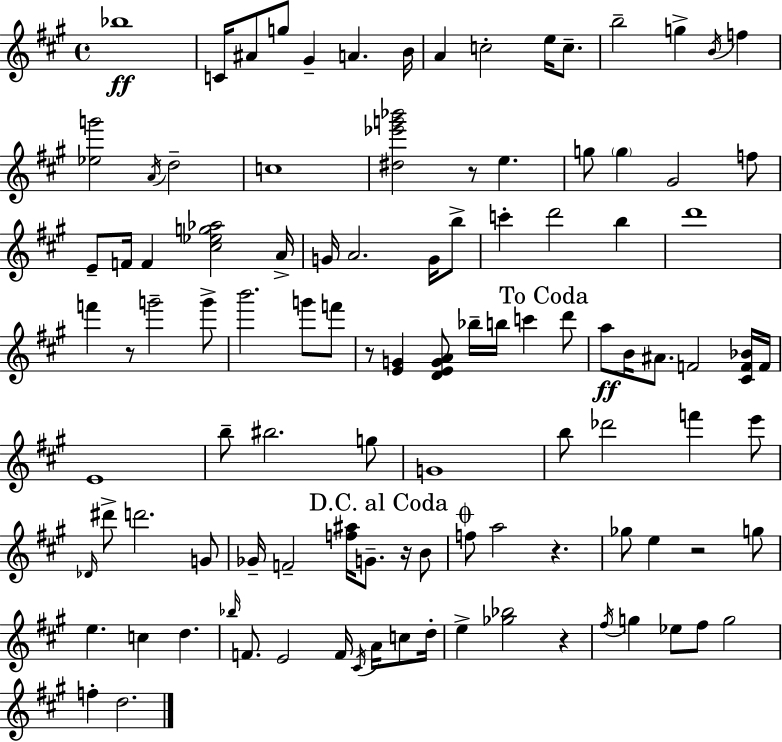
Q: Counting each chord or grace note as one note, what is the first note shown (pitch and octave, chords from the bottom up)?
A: Bb5